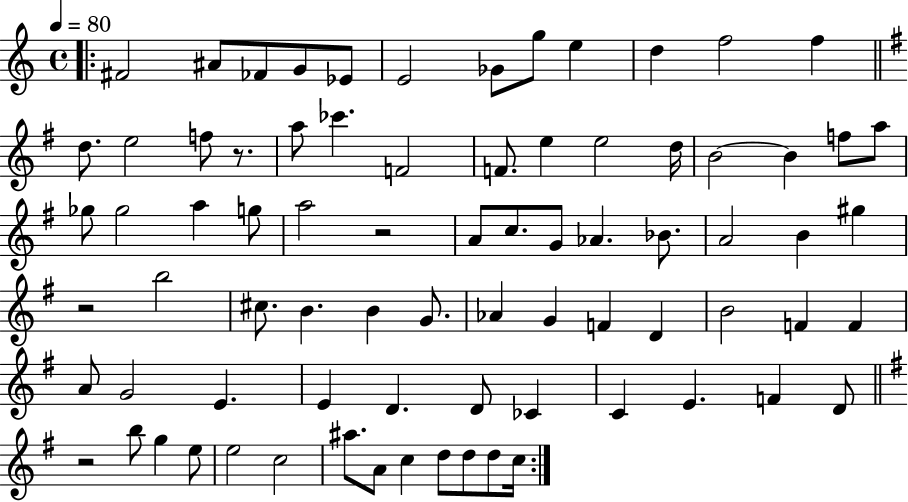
X:1
T:
M:C
L:1/8
Q:1/4=80
K:C
|: ^F4 ^A _F G _E | E4 _G =g e2 | d2 f4 f2 ||
K:G
d3/2 e4 =f z3/2 | a _c'3 =F4 | =F3/2 e2 e4 d/2 | B4- B2 =f a |
_g _g4 a2 =g | a4 z4 | A c3/2 G _A3 _B3/2 | A4 B2 ^g2 |
z4 b4 | ^c3/2 B3 B2 G3/2 | _A2 G2 =F2 D2 | B4 =F2 =F2 |
A G4 E3 | E2 D3 D _C2 | C2 E3 =F2 D ||
K:G
z4 b g2 e | e4 c4 | ^a3/2 =A c2 d d d c/2 :|